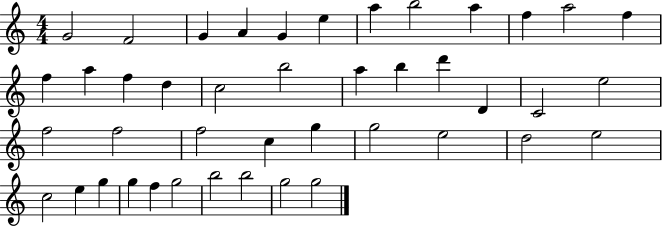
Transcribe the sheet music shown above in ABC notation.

X:1
T:
M:4/4
L:1/8
K:C
G4 F4 | G2 A2 G2 e2 | a2 b4 a2 | f2 a4 f2 |
f2 a2 f2 d2 | c4 b4 | a2 b2 d'2 D2 | C4 e4 |
f4 f4 | f4 c2 g2 | g4 e4 | d4 e4 |
c4 e2 g2 | g2 f2 g4 | b4 b4 | g4 g4 |]